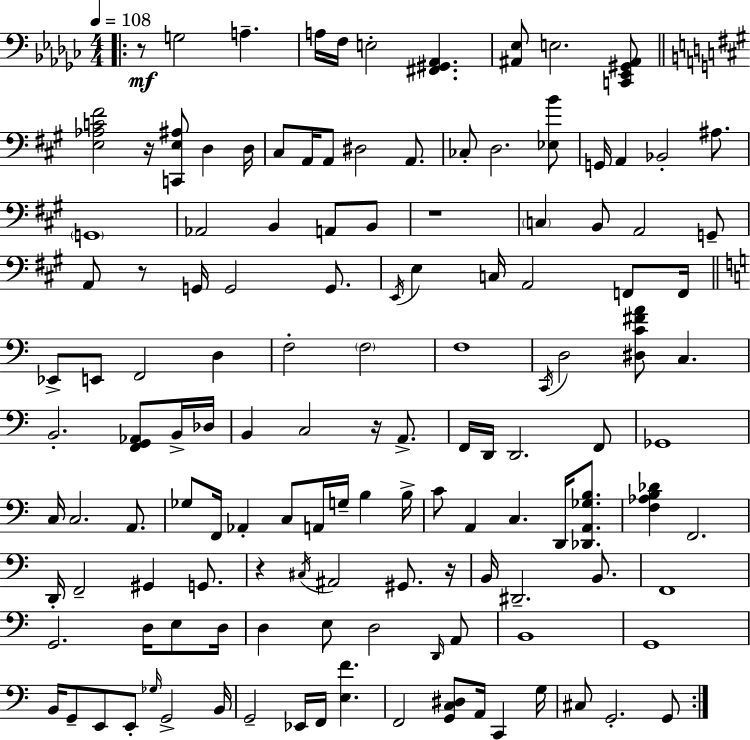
{
  \clef bass
  \numericTimeSignature
  \time 4/4
  \key ees \minor
  \tempo 4 = 108
  \repeat volta 2 { \bar ".|:" r8\mf g2 a4.-- | a16 f16 e2-. <fis, gis, aes,>4. | <ais, ees>8 e2. <c, ees, gis, ais,>8 | \bar "||" \break \key a \major <e aes c' fis'>2 r16 <c, e ais>8 d4 d16 | cis8 a,16 a,8 dis2 a,8. | ces8-. d2. <ees b'>8 | g,16 a,4 bes,2-. ais8. | \break \parenthesize g,1 | aes,2 b,4 a,8 b,8 | r1 | \parenthesize c4 b,8 a,2 g,8-- | \break a,8 r8 g,16 g,2 g,8. | \acciaccatura { e,16 } e4 c16 a,2 f,8 f,16 | \bar "||" \break \key a \minor ees,8-> e,8 f,2 d4 | f2-. \parenthesize f2 | f1 | \acciaccatura { c,16 } d2 <dis c' fis' a'>8 c4. | \break b,2.-. <f, g, aes,>8 b,16-> des16 | b,4 c2 r16 a,8.-> | f,16 d,16 d,2. f,8 | ges,1 | \break c16 c2. a,8. | ges8 f,16 aes,4-. c8 a,16 g16-- b4 b16-> | c'8 a,4 c4. d,16 <des, a, ges b>8. | <f aes b des'>4 f,2. | \break d,16-. f,2-- gis,4 g,8. | r4 \acciaccatura { cis16 } ais,2 gis,8. r16 | b,16 dis,2.-- b,8. | f,1 | \break g,2. d16 e8 d16 | d4 e8 d2 \grace { d,16 } a,8 | b,1 | g,1 | \break b,16 g,8-- e,8 e,8-. \grace { ges16 } g,2-> b,16 | g,2-- ees,16 f,16 <e f'>4. | f,2 <g, c dis>8 a,16 c,4 g16 | cis8 g,2.-. g,8 | \break }
}